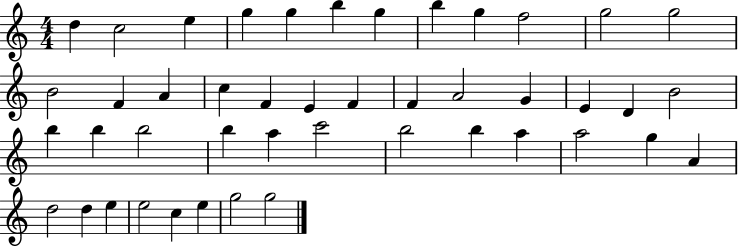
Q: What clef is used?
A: treble